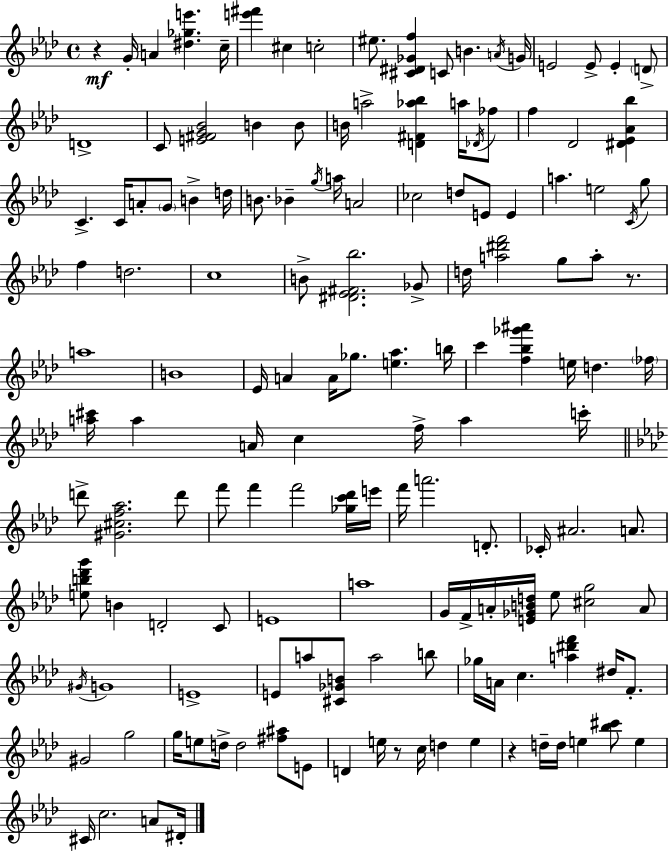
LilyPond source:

{
  \clef treble
  \time 4/4
  \defaultTimeSignature
  \key f \minor
  r4\mf g'16-. a'4 <dis'' ges'' e'''>4. c''16-- | <e''' fis'''>4 cis''4 c''2-. | eis''8. <cis' dis' ges' f''>4 c'8 b'4. \acciaccatura { a'16 } g'16 | e'2 e'8-> e'4-. \parenthesize d'8-> | \break d'1-> | c'8 <e' fis' g' bes'>2 b'4 b'8 | b'16 a''2-> <d' fis' aes'' bes''>4 a''16 \acciaccatura { des'16 } fes''8 | f''4 des'2 <dis' ees' aes' bes''>4 | \break c'4.-> c'16 a'8-. \parenthesize g'8 b'4-> d''16 | b'8. bes'4-- \acciaccatura { g''16 } a''16 a'2 | ces''2 d''8 e'8 e'4 | a''4. e''2 \acciaccatura { c'16 } g''8 | \break f''4 d''2. | c''1 | b'8-> <dis' ees' fis' bes''>2. ges'8-> | d''16 <a'' dis''' f'''>2 g''8 a''8-. r8. | \break a''1 | b'1 | ees'16 a'4 a'16 ges''8. <e'' aes''>4. b''16 | c'''4 <f'' bes'' ges''' ais'''>4 e''16 d''4. \parenthesize fes''16 | \break <a'' cis'''>16 a''4 a'16 c''4 f''16-> a''4 c'''16-. | \bar "||" \break \key f \minor d'''8-> <gis' cis'' f'' aes''>2. d'''8 | f'''8 f'''4 f'''2 <ges'' c''' des'''>16 e'''16 | f'''16 a'''2. d'8.-. | ces'16-. ais'2. a'8. | \break <e'' b'' des''' g'''>8 b'4 d'2-. c'8 | e'1 | a''1 | g'16 f'16-> a'16-. <e' ges' b' d''>16 ees''8 <cis'' g''>2 a'8 | \break \acciaccatura { gis'16 } g'1 | e'1-> | e'8 a''8 <cis' ges' b'>8 a''2 b''8 | ges''16 a'16 c''4. <a'' dis''' f'''>4 dis''16 f'8.-. | \break gis'2 g''2 | g''16 e''8 d''16-> d''2 <fis'' ais''>8 e'8 | d'4 e''16 r8 c''16 d''4 e''4 | r4 d''16-- d''16 e''4 <bes'' cis'''>8 e''4 | \break cis'16 c''2. a'8 dis'16-. | \bar "|."
}